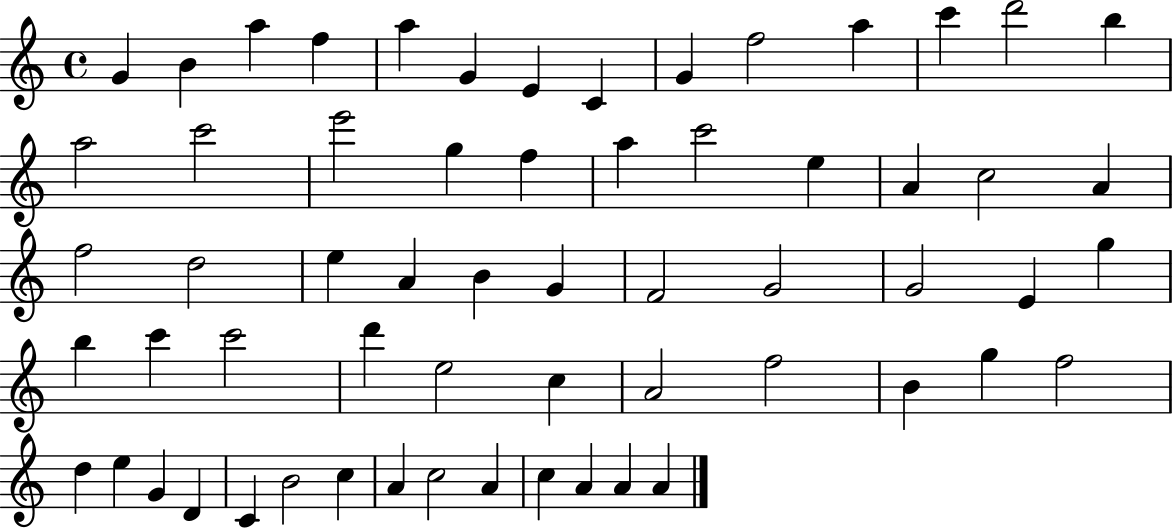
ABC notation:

X:1
T:
M:C
L:1/8
K:C
G2 B2 a2 f2 | a2 G2 E2 C2 | G2 f4 a2 | c'2 d'4 b2 |
a4 c'4 | e'4 g2 f2 | a2 c'4 e2 | A2 c4 A2 |
f4 d4 | e2 A2 B2 G2 | F4 G4 | G4 E2 g2 |
b2 c'2 c'4 | d'2 e4 c2 | A4 f4 | B2 g2 f4 |
d2 e2 G2 D2 | C2 B4 c2 | A2 c4 A2 | c2 A2 A2 A2 |]